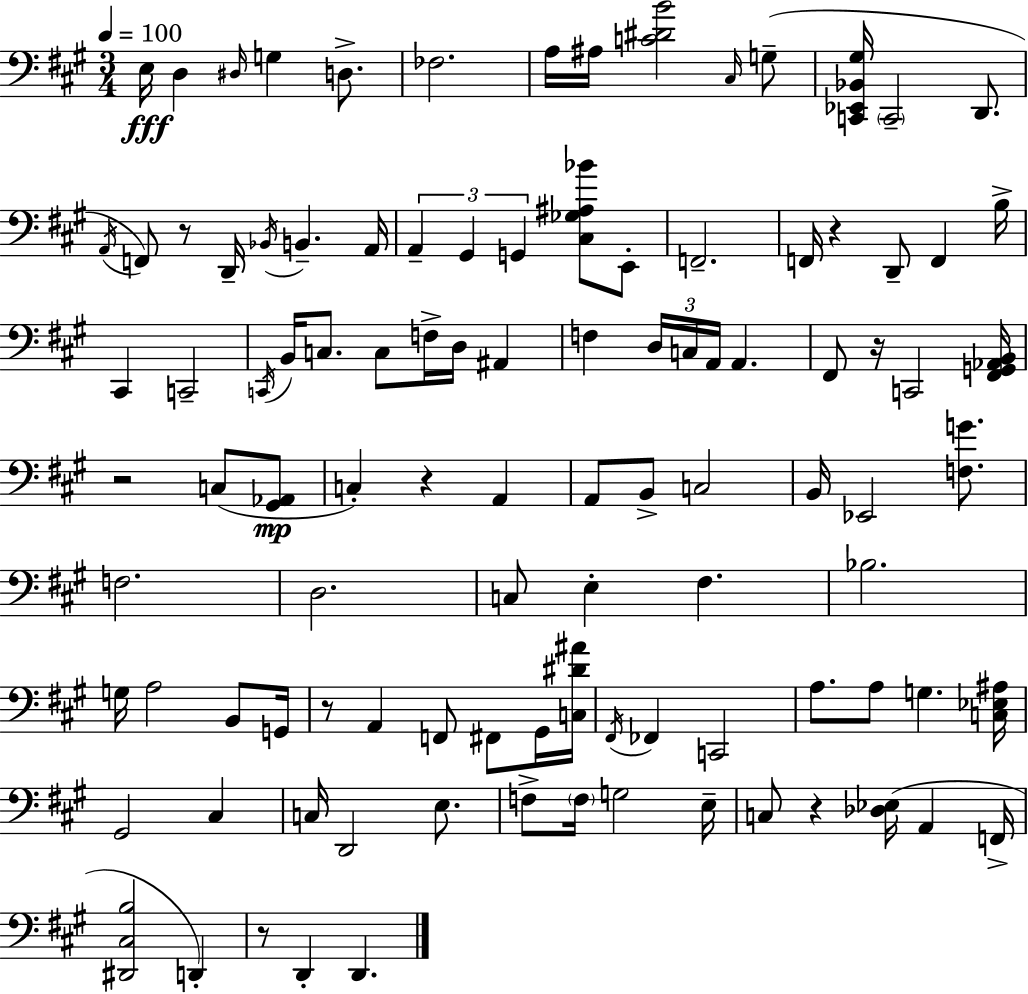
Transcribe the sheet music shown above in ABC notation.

X:1
T:
M:3/4
L:1/8
Q:1/4=100
K:A clef=bass
!fff!E,/2 D,2 {^D,/2} =G,2 !accent!=D,3/2 | _F,6 | A,/2 ^A,/2 [=C^DB]4 {^C,/2} (!tenuto!=G, | [=C,,_E,,_B,,G,]/2 !tenuto!=C,,4 D,,3/2 |
{/A,,/2} =F,,) z !tenuto!D,,/2 {/_B,,/2} !tenuto!=B,,3 A,,/2 | (3!tenuto!A,,2 G,,2 =G,,2 [C,_G,^A,_B] .E,, | !tenuto!=F,,6 | =F,,/2 z2 !tenuto!D,, =F,,2 !accent!B,/2 |
C,,2 !tenuto!=C,,4 | {/=C,,/2} B,,/2 =C,3/2 =C, !accent!=F,/2 D,/2 ^A,,2 | =F,2 (3D,/2 =C,/2 A,,/2 A,,3 | F,, z/2 =C,,4 [F,,=G,,_A,,B,,]/2 |
z4 (=C, !mp![G,,_A,,] | .=C,2) z2 A,,2 | A,, !accent!B,, =C,4 | B,,/2 _E,,4 [=F,=G]3/2 |
=F,6 | D,6 | =C, .E,2 F,3 | _B,6 |
=G,/2 A,4 B,, =G,,/2 | z A,,2 =F,, ^F,, G,,/2 [=C,^D^A]/2 | {/F,,/2} _F,,2 =C,,4 | A,3/2 A, =G,3 [=C,_E,^A,]/2 |
G,,4 C,2 | =C,/2 D,,4 E,3/2 | !accent!=F, =F,/2 =G,4 !tenuto!E,/2 | =C, z2 ([_D,_E,]/2 A,,2 !accent!=F,,/2 |
[^D,,C,B,]4 .=D,,2) | z .D,,2 D,,3 |]